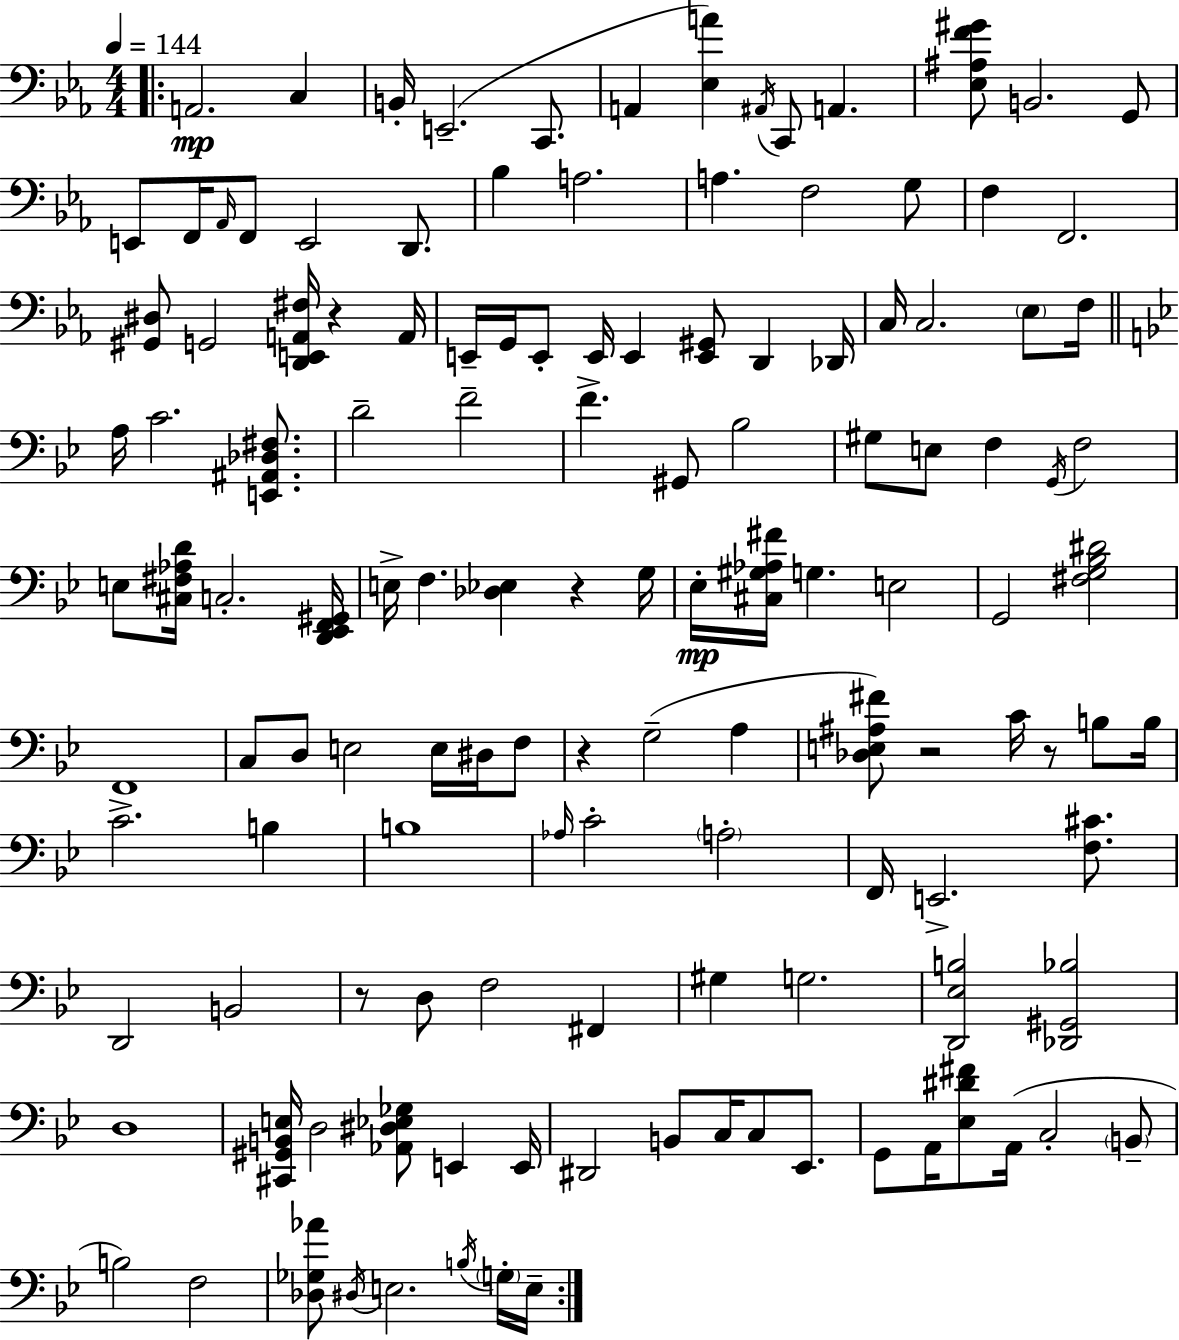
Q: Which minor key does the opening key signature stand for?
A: C minor